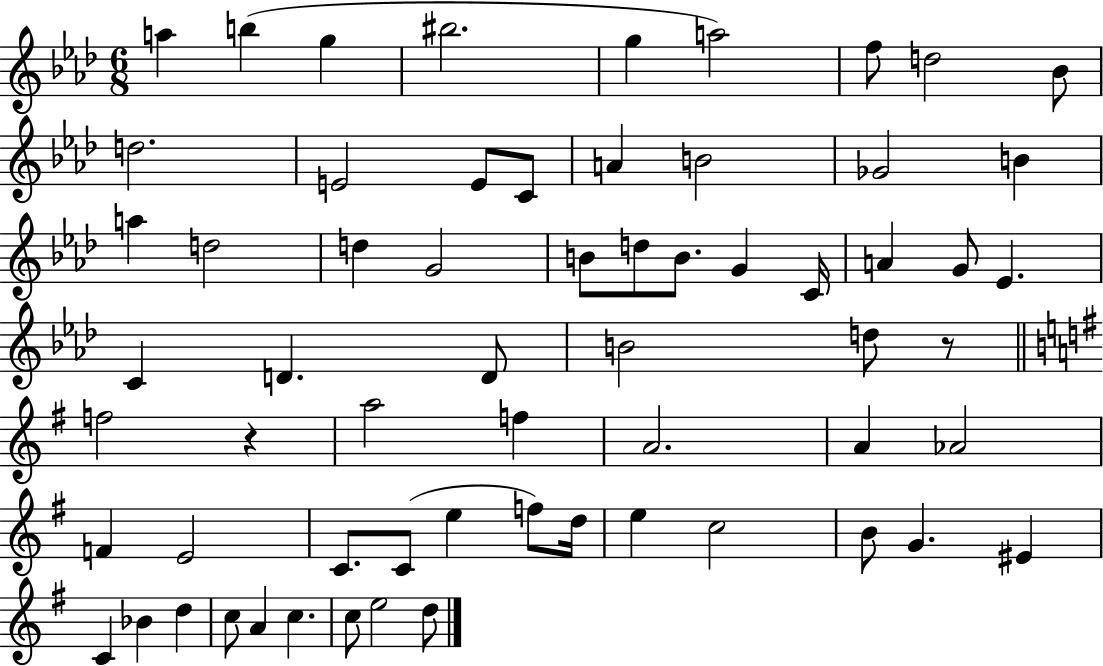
{
  \clef treble
  \numericTimeSignature
  \time 6/8
  \key aes \major
  a''4 b''4( g''4 | bis''2. | g''4 a''2) | f''8 d''2 bes'8 | \break d''2. | e'2 e'8 c'8 | a'4 b'2 | ges'2 b'4 | \break a''4 d''2 | d''4 g'2 | b'8 d''8 b'8. g'4 c'16 | a'4 g'8 ees'4. | \break c'4 d'4. d'8 | b'2 d''8 r8 | \bar "||" \break \key g \major f''2 r4 | a''2 f''4 | a'2. | a'4 aes'2 | \break f'4 e'2 | c'8. c'8( e''4 f''8) d''16 | e''4 c''2 | b'8 g'4. eis'4 | \break c'4 bes'4 d''4 | c''8 a'4 c''4. | c''8 e''2 d''8 | \bar "|."
}